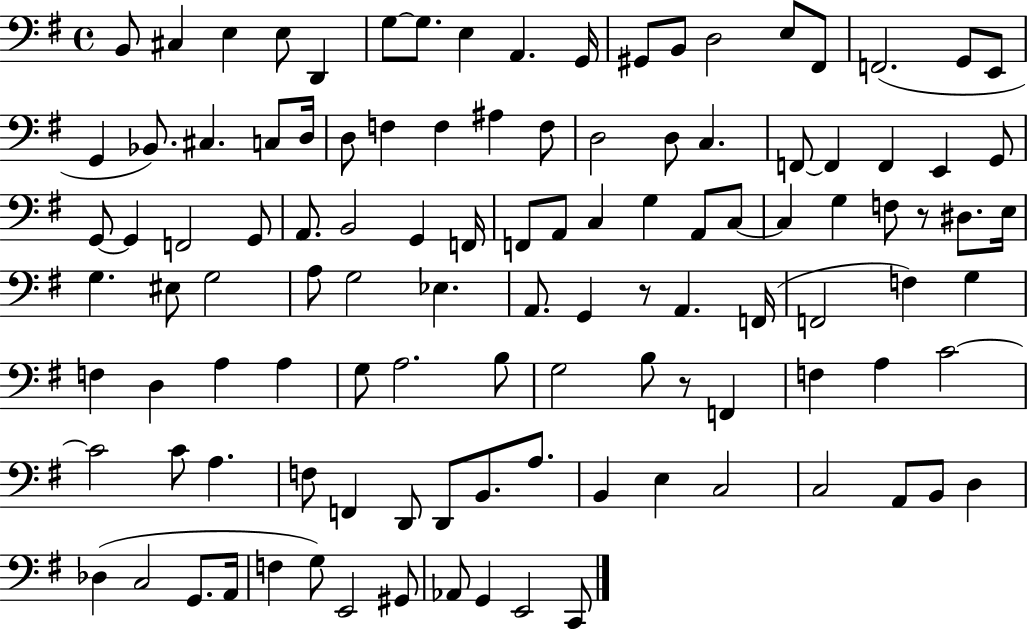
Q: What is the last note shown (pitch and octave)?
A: C2